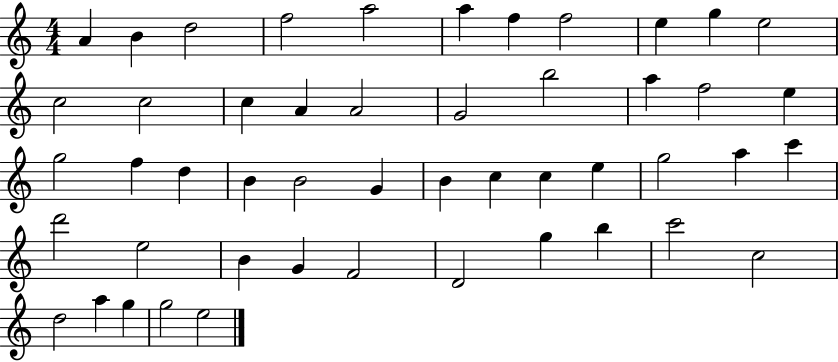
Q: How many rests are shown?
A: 0